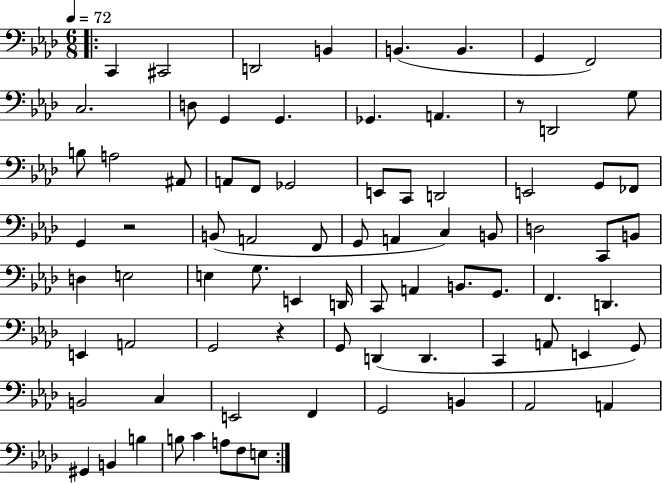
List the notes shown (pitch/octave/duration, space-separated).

C2/q C#2/h D2/h B2/q B2/q. B2/q. G2/q F2/h C3/h. D3/e G2/q G2/q. Gb2/q. A2/q. R/e D2/h G3/e B3/e A3/h A#2/e A2/e F2/e Gb2/h E2/e C2/e D2/h E2/h G2/e Fb2/e G2/q R/h B2/e A2/h F2/e G2/e A2/q C3/q B2/e D3/h C2/e B2/e D3/q E3/h E3/q G3/e. E2/q D2/s C2/e A2/q B2/e. G2/e. F2/q. D2/q. E2/q A2/h G2/h R/q G2/e D2/q D2/q. C2/q A2/e E2/q G2/e B2/h C3/q E2/h F2/q G2/h B2/q Ab2/h A2/q G#2/q B2/q B3/q B3/e C4/q A3/e F3/e E3/e